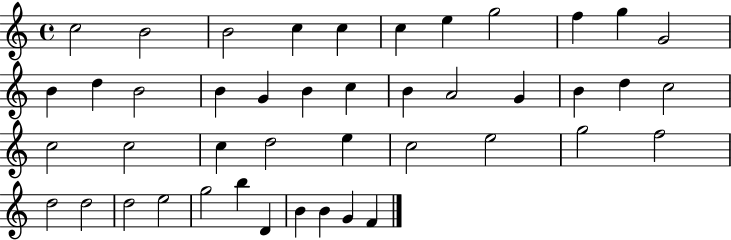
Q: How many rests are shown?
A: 0